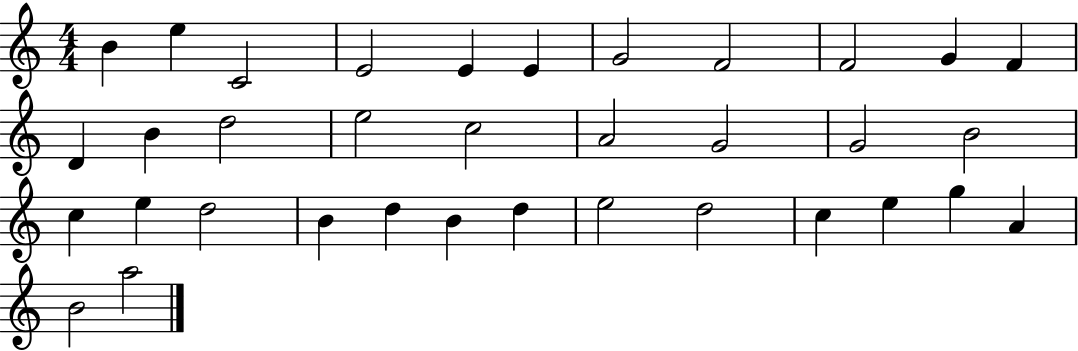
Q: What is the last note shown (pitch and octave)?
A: A5